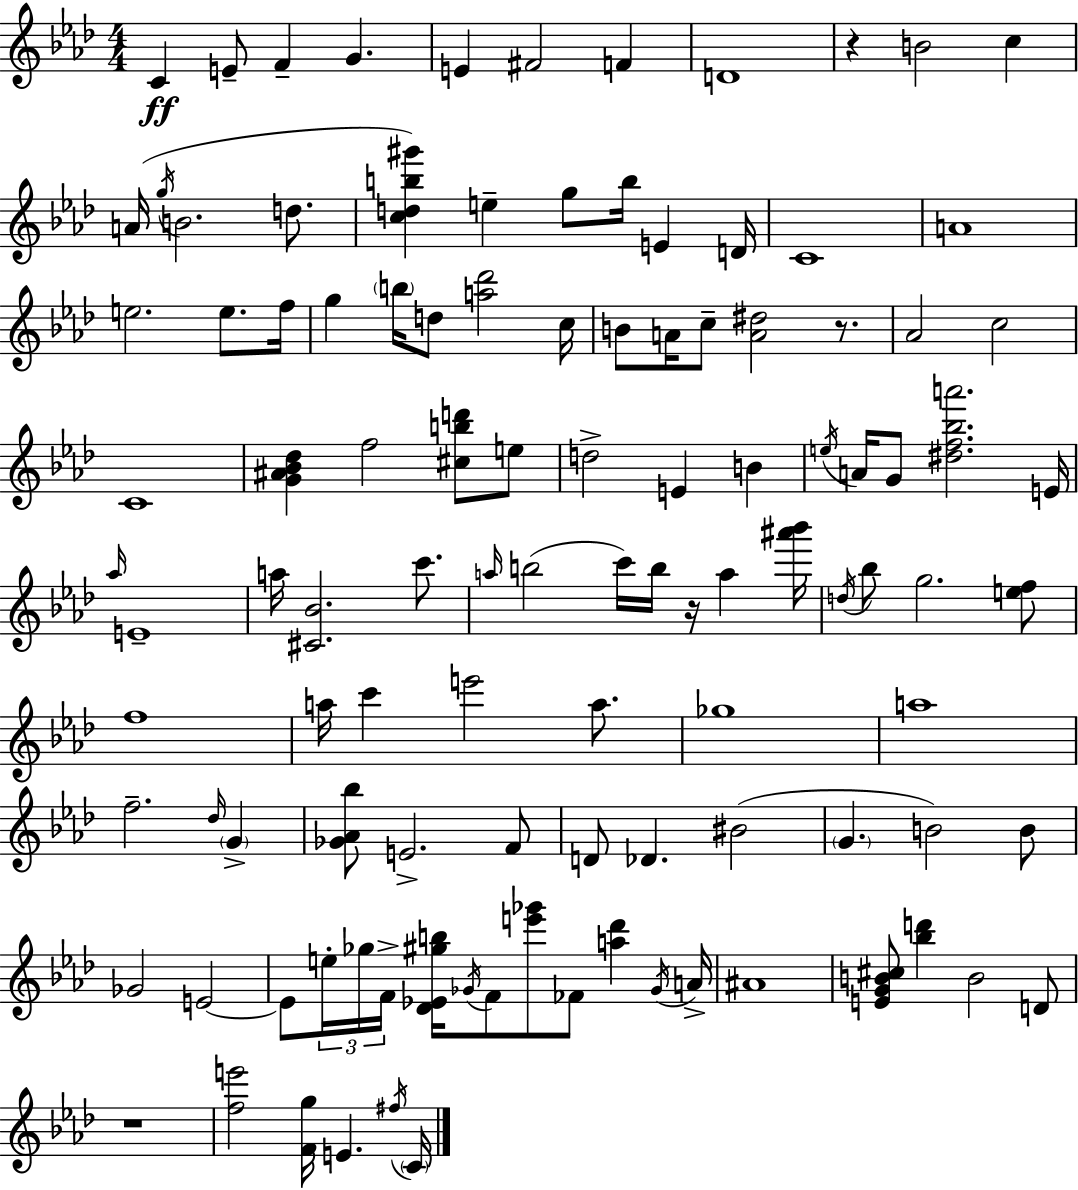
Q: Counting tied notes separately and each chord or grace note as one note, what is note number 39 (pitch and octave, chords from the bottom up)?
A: F5